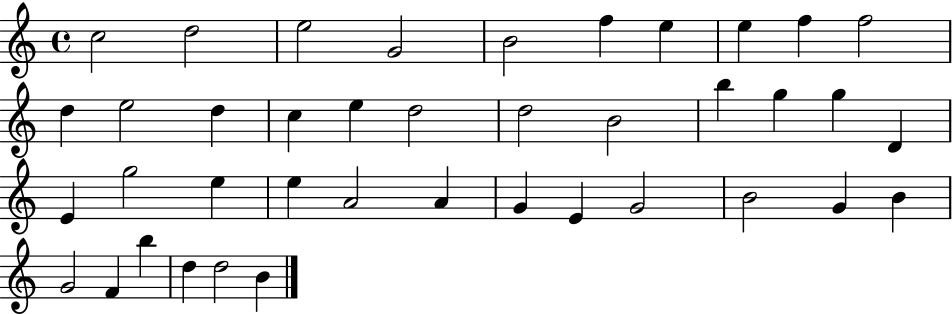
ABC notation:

X:1
T:
M:C
L:1/8
K:C
c4 d4 | e4 G4 | B4 f2 e2 | e2 f2 f4 |
d2 e4 d2 | c2 e2 d4 | d4 B4 | b2 g2 g2 D2 |
E2 g4 e2 | e2 A4 A2 | G2 E2 G4 | B4 G2 B2 |
G4 F2 b2 | d2 d4 B2 |]